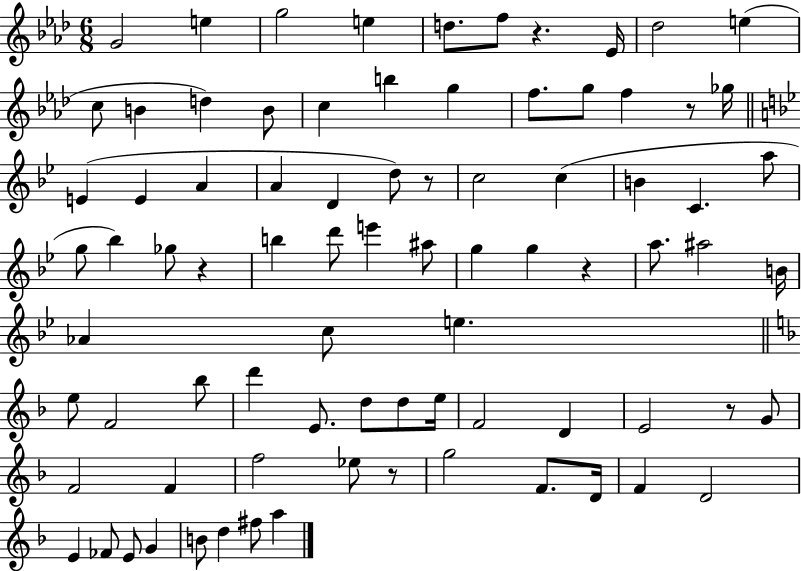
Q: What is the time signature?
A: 6/8